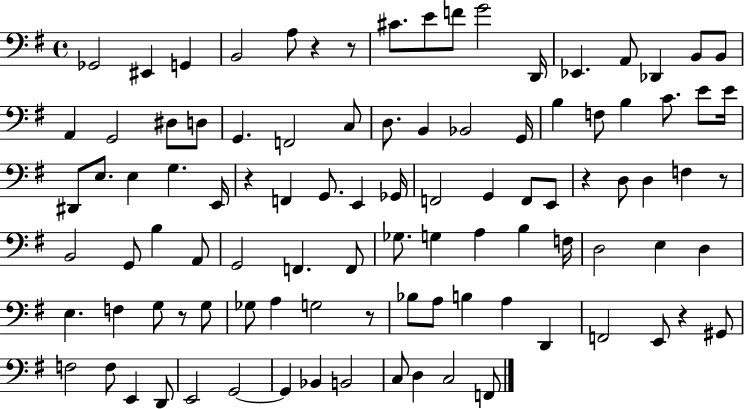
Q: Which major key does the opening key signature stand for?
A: G major